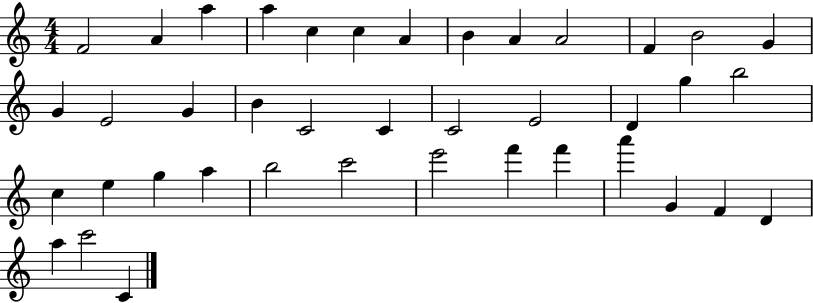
{
  \clef treble
  \numericTimeSignature
  \time 4/4
  \key c \major
  f'2 a'4 a''4 | a''4 c''4 c''4 a'4 | b'4 a'4 a'2 | f'4 b'2 g'4 | \break g'4 e'2 g'4 | b'4 c'2 c'4 | c'2 e'2 | d'4 g''4 b''2 | \break c''4 e''4 g''4 a''4 | b''2 c'''2 | e'''2 f'''4 f'''4 | a'''4 g'4 f'4 d'4 | \break a''4 c'''2 c'4 | \bar "|."
}